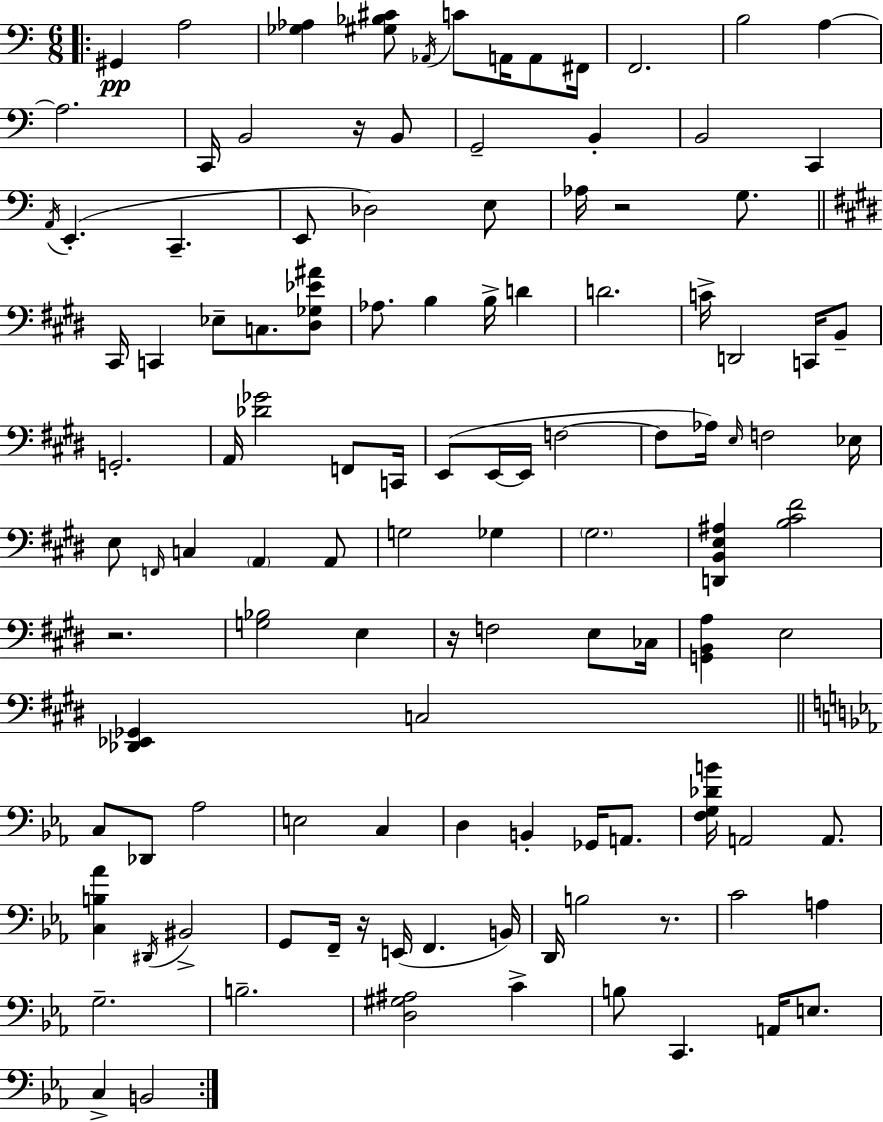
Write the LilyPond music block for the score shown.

{
  \clef bass
  \numericTimeSignature
  \time 6/8
  \key a \minor
  \repeat volta 2 { \bar ".|:" gis,4\pp a2 | <ges aes>4 <gis bes cis'>8 \acciaccatura { aes,16 } c'8 a,16 a,8 fis,16 | f,2. | b2 a4~ | \break a2. | c,16 b,2 r16 b,8 | g,2-- b,4-. | b,2 c,4 | \break \acciaccatura { a,16 }( e,4.-. c,4.-- | e,8 des2) e8 | aes16 r2 g8. | \bar "||" \break \key e \major cis,16 c,4 ees8-- c8. <dis ges ees' ais'>8 | aes8. b4 b16-> d'4 | d'2. | c'16-> d,2 c,16 b,8-- | \break g,2.-. | a,16 <des' ges'>2 f,8 c,16 | e,8( e,16~ e,16 f2~ | f8 aes16) \grace { e16 } f2 ees16 | \break e8 \grace { f,16 } c4 \parenthesize a,4 a,8 | g2 ges4 | \parenthesize gis2. | <d, b, e ais>4 <b cis' fis'>2 | \break r2. | <g bes>2 e4 | r16 f2 e8 ces16 | <g, b, a>4 e2 | \break <des, ees, ges,>4 c2 | \bar "||" \break \key ees \major c8 des,8 aes2 | e2 c4 | d4 b,4-. ges,16 a,8. | <f g des' b'>16 a,2 a,8. | \break <c b aes'>4 \acciaccatura { dis,16 } bis,2-> | g,8 f,16-- r16 e,16( f,4. b,16) | d,16 b2 r8. | c'2 a4 | \break g2.-- | b2.-- | <d gis ais>2 c'4-> | b8 c,4. a,16 e8. | \break c4-> b,2 | }
}